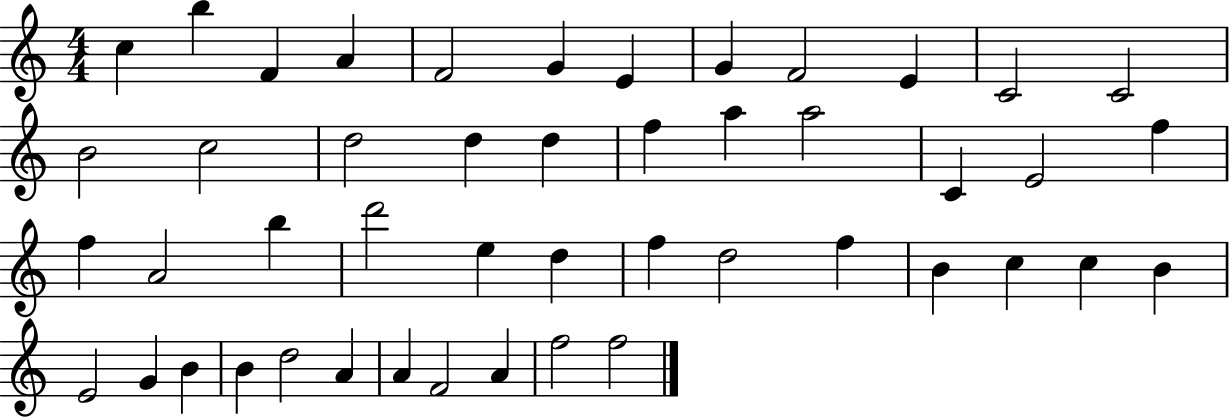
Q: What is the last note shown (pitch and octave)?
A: F5